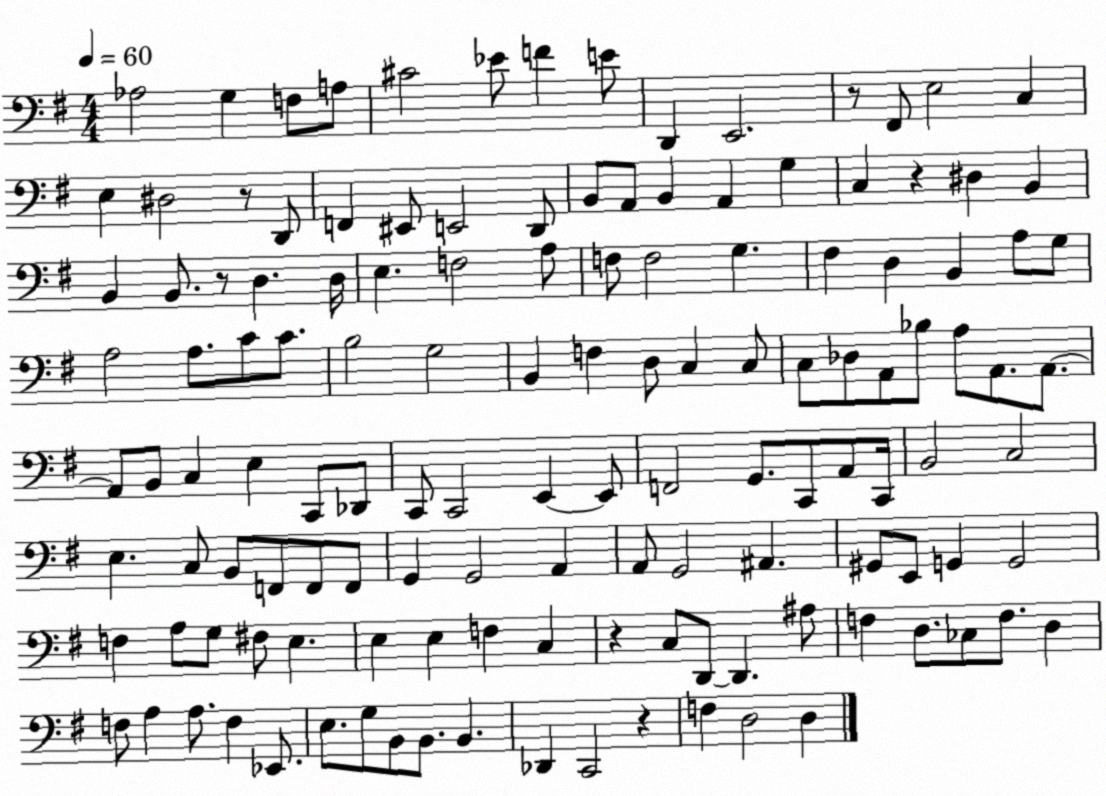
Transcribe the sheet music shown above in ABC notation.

X:1
T:
M:4/4
L:1/8
Q:1/4=60
K:G clef=bass
_A,4 G,2 =F, =A, | ^C4 _E =F2 =E | D,,2 E,,6 | z F,, E,4 C,2 |
E,2 ^D,4 z =D,, | =F,,2 ^E,, =E,,4 D,, | B,, A,, B,,2 A,,2 G,2 | C,2 z2 ^D,2 B,,2 |
B,,2 B,,3/2 z D,3 D,/2 | E,3 =F,4 A, | =F, =F,4 G,3 | F,2 D,2 B,,2 A, G, |
A,4 A,3/2 C C3/2 | B,4 G,4 | B,,2 =F,2 D, C,2 C, | C, _D, A,, _B, A, A,,3/2 A,,3/2- |
A,, B,, C,2 E,2 C,, _D,, | C,, C,,4 E,,2- E,, | =F,,4 G,,3/2 C,, A,, C,,/2 | B,,4 C,4 |
E,3 C, B,, =F,, =F,, =F,, | G,,2 G,,4 A,,2 | A,, G,,4 ^A,,3 | ^G,, E,, =G,,2 =G,,4 |
=F,2 A, G, ^F, E,3 | E,2 E,2 =F,2 C,2 | z2 C, D,,- D,,3 ^A, | =F,2 D,3/2 _C, =F,3/2 D,2 |
=F, A,2 A,3/2 =F,2 _E,,3/2 | E,3/2 G, B,, B,,3/2 B,,3 | _D,,2 C,,4 z2 | =F,2 D,4 D,2 |]